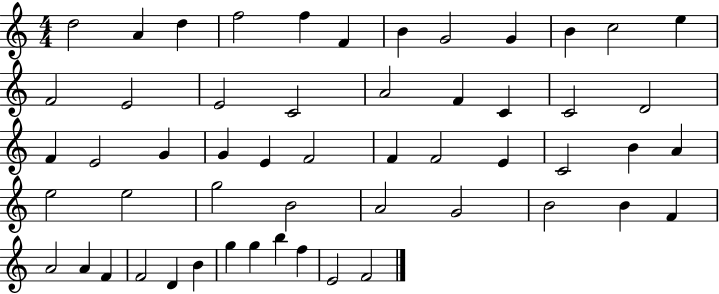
{
  \clef treble
  \numericTimeSignature
  \time 4/4
  \key c \major
  d''2 a'4 d''4 | f''2 f''4 f'4 | b'4 g'2 g'4 | b'4 c''2 e''4 | \break f'2 e'2 | e'2 c'2 | a'2 f'4 c'4 | c'2 d'2 | \break f'4 e'2 g'4 | g'4 e'4 f'2 | f'4 f'2 e'4 | c'2 b'4 a'4 | \break e''2 e''2 | g''2 b'2 | a'2 g'2 | b'2 b'4 f'4 | \break a'2 a'4 f'4 | f'2 d'4 b'4 | g''4 g''4 b''4 f''4 | e'2 f'2 | \break \bar "|."
}